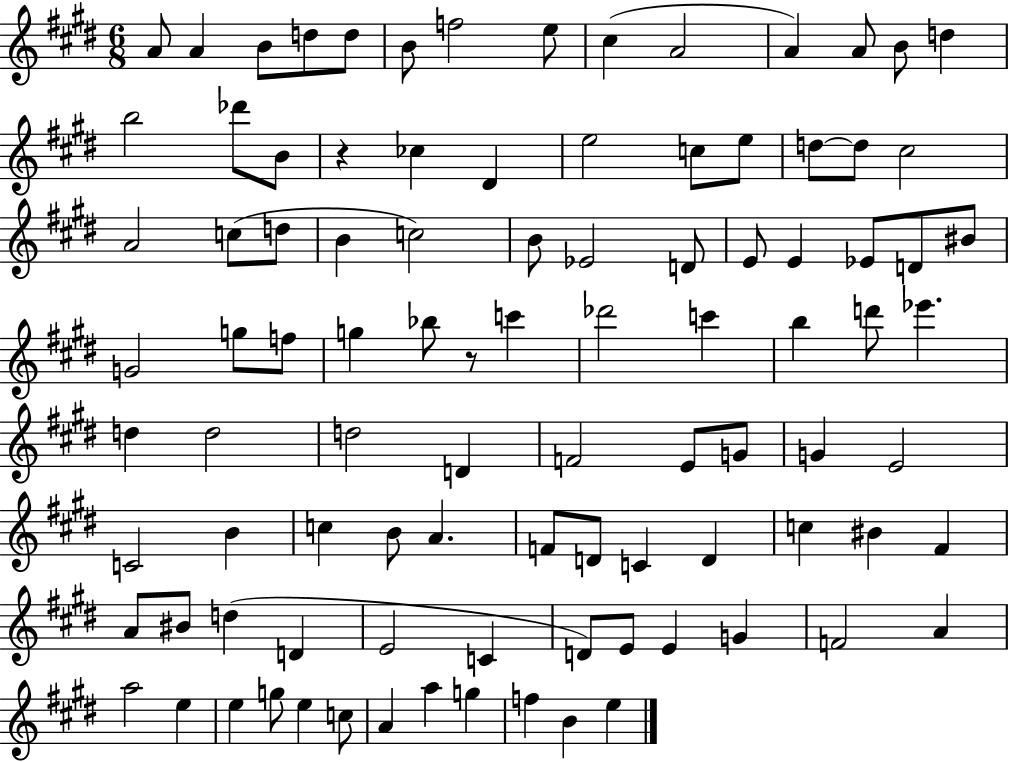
{
  \clef treble
  \numericTimeSignature
  \time 6/8
  \key e \major
  a'8 a'4 b'8 d''8 d''8 | b'8 f''2 e''8 | cis''4( a'2 | a'4) a'8 b'8 d''4 | \break b''2 des'''8 b'8 | r4 ces''4 dis'4 | e''2 c''8 e''8 | d''8~ d''8 cis''2 | \break a'2 c''8( d''8 | b'4 c''2) | b'8 ees'2 d'8 | e'8 e'4 ees'8 d'8 bis'8 | \break g'2 g''8 f''8 | g''4 bes''8 r8 c'''4 | des'''2 c'''4 | b''4 d'''8 ees'''4. | \break d''4 d''2 | d''2 d'4 | f'2 e'8 g'8 | g'4 e'2 | \break c'2 b'4 | c''4 b'8 a'4. | f'8 d'8 c'4 d'4 | c''4 bis'4 fis'4 | \break a'8 bis'8 d''4( d'4 | e'2 c'4 | d'8) e'8 e'4 g'4 | f'2 a'4 | \break a''2 e''4 | e''4 g''8 e''4 c''8 | a'4 a''4 g''4 | f''4 b'4 e''4 | \break \bar "|."
}